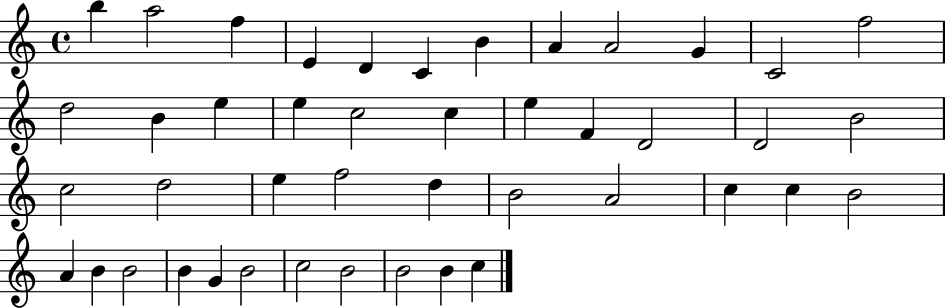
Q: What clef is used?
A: treble